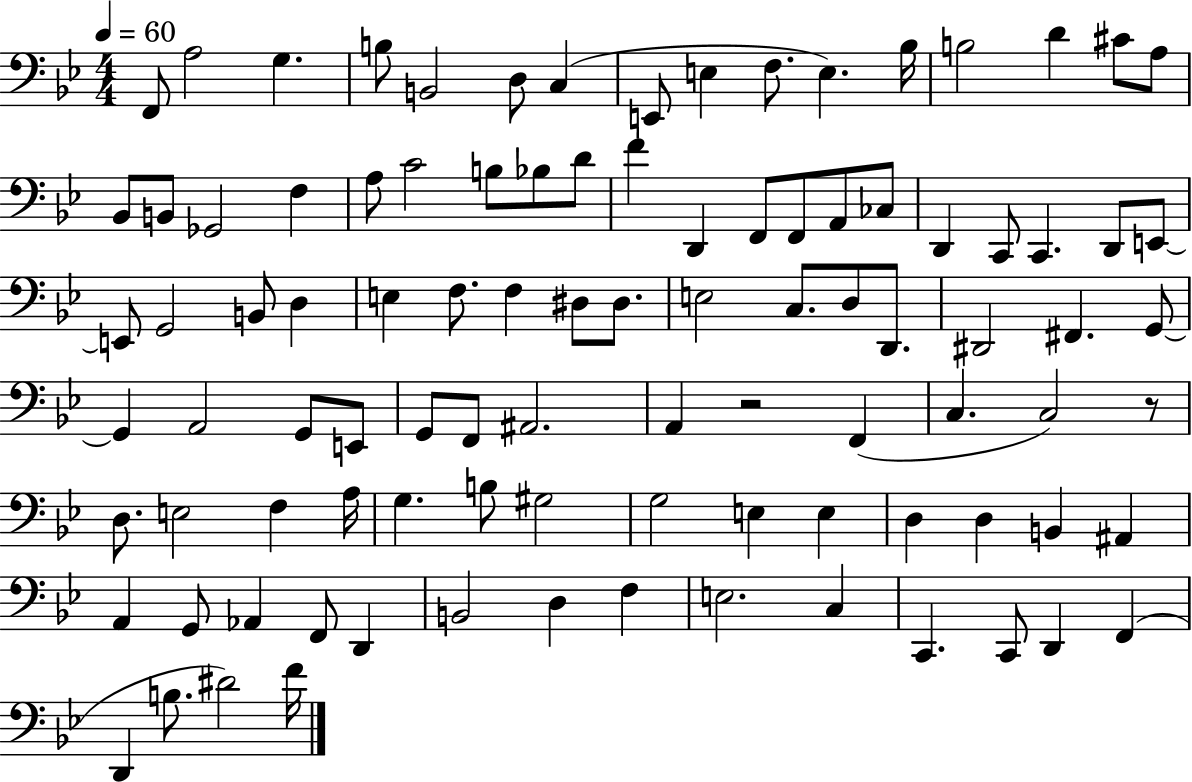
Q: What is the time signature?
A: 4/4